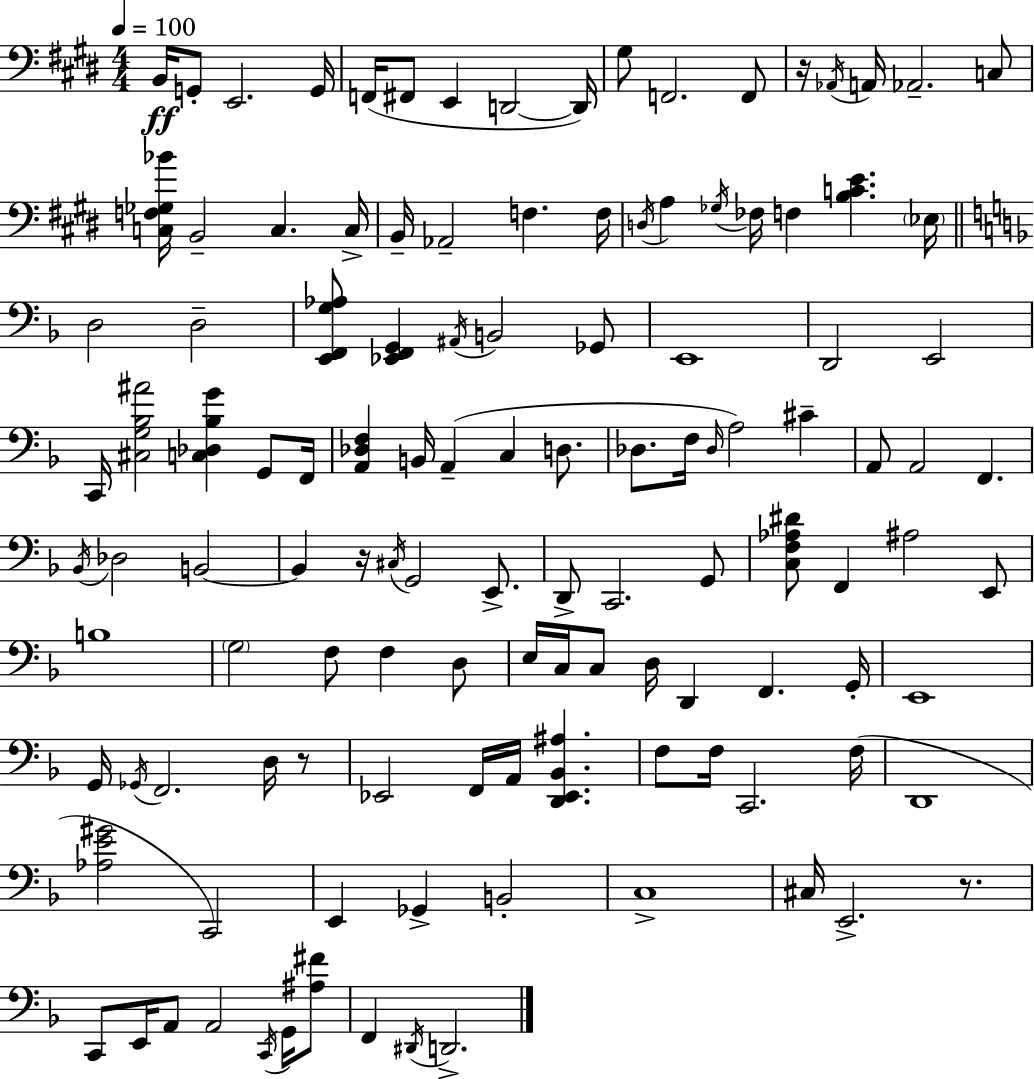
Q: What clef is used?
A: bass